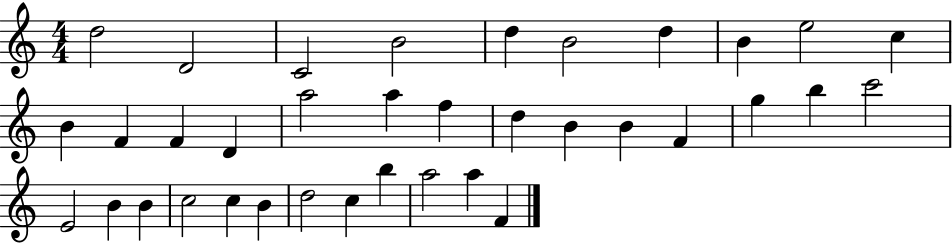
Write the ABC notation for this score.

X:1
T:
M:4/4
L:1/8
K:C
d4 D4 | C4 B4 | d2 B4 d2 | B2 e4 c2 |
B2 F2 F2 D2 | a4 a2 f2 | d2 B2 B2 F2 | g2 b2 c'4 |
E4 B2 B2 | c4 c2 B2 | d4 c2 b2 | a4 a2 F2 |]